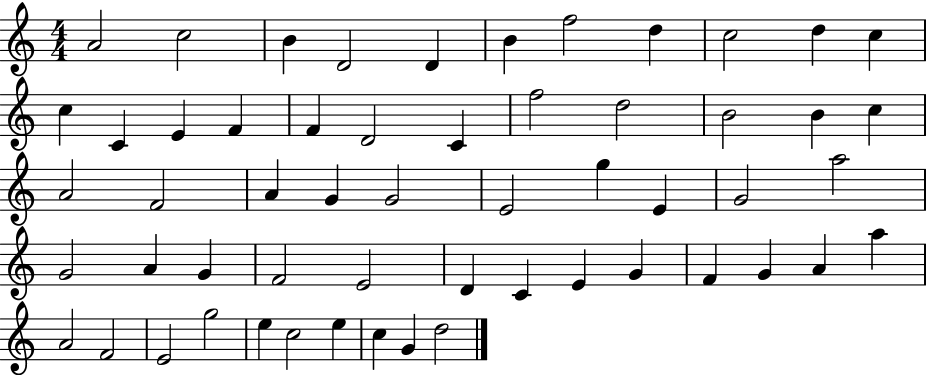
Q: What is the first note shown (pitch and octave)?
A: A4